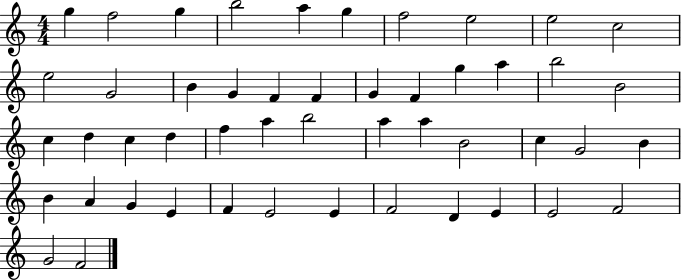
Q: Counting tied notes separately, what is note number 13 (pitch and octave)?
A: B4